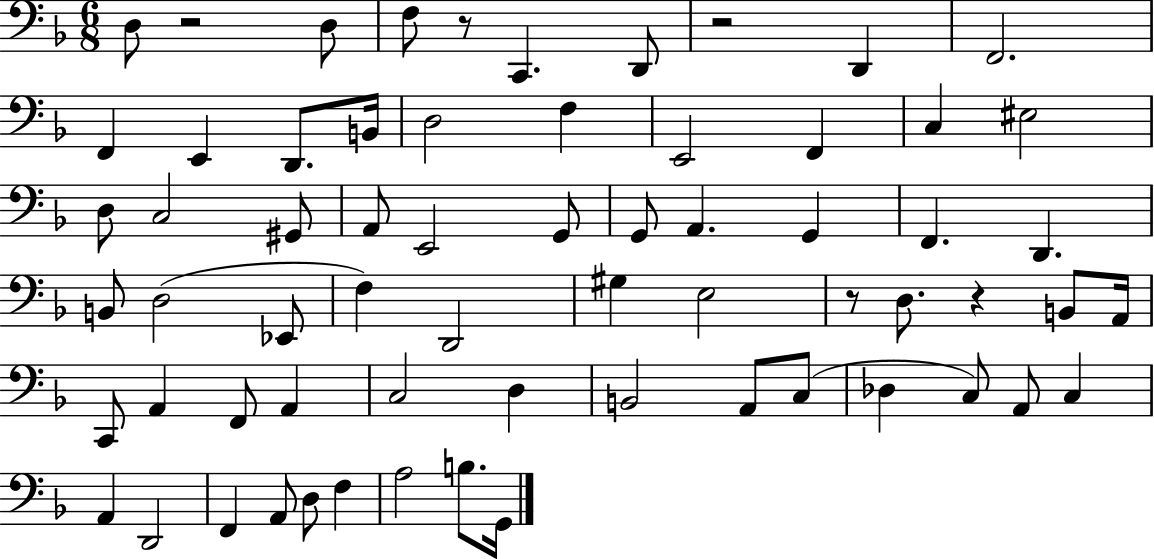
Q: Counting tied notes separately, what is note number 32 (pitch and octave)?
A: F3